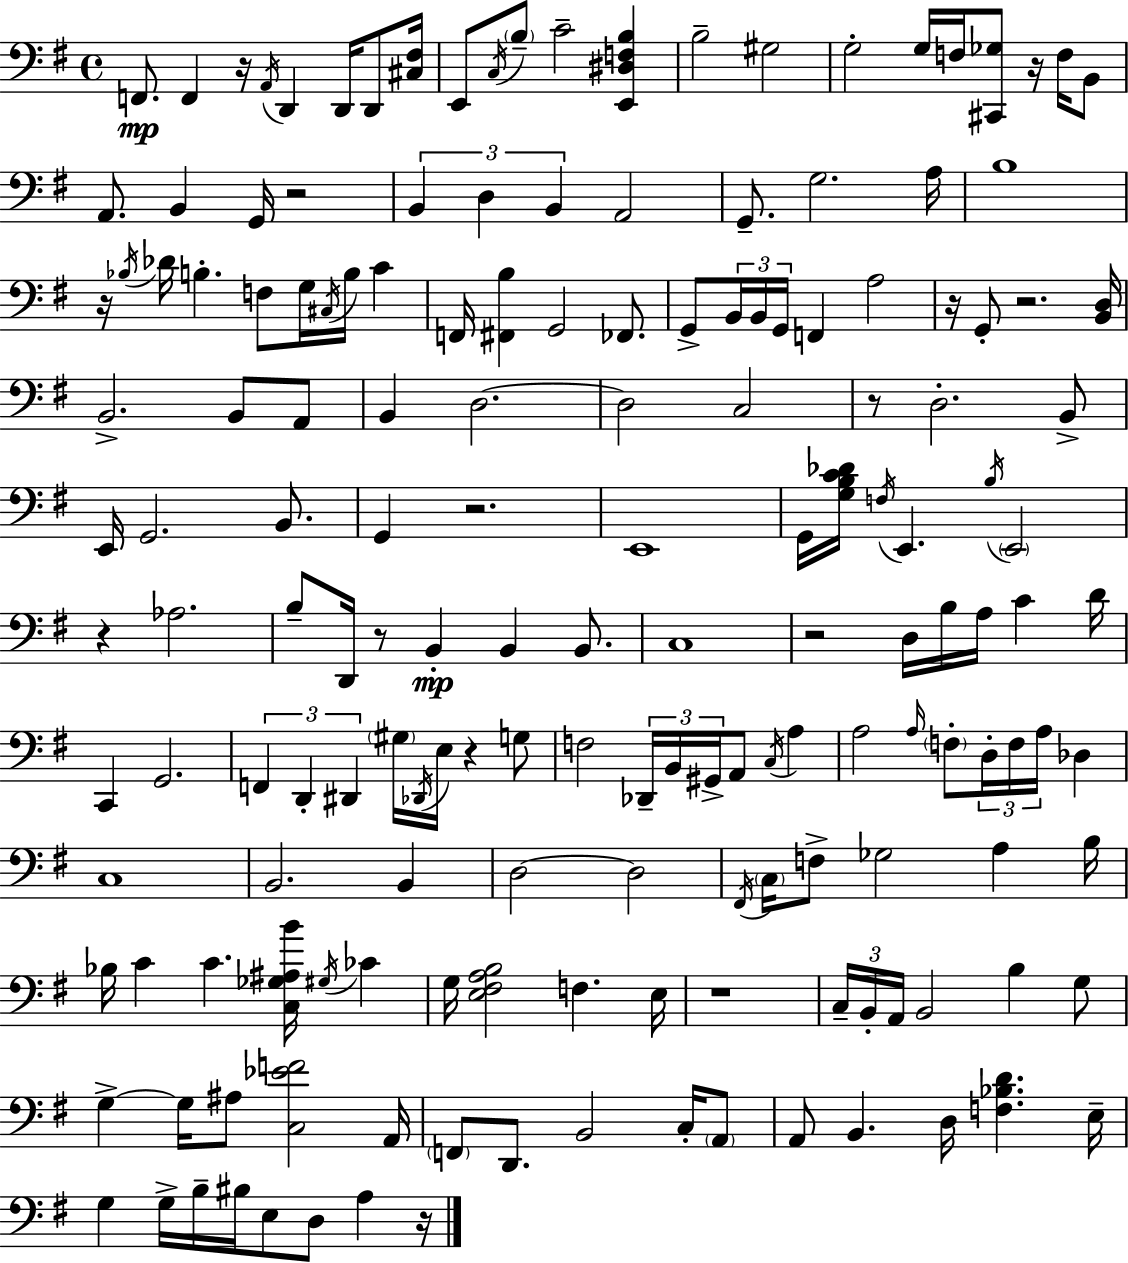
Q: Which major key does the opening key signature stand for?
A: G major